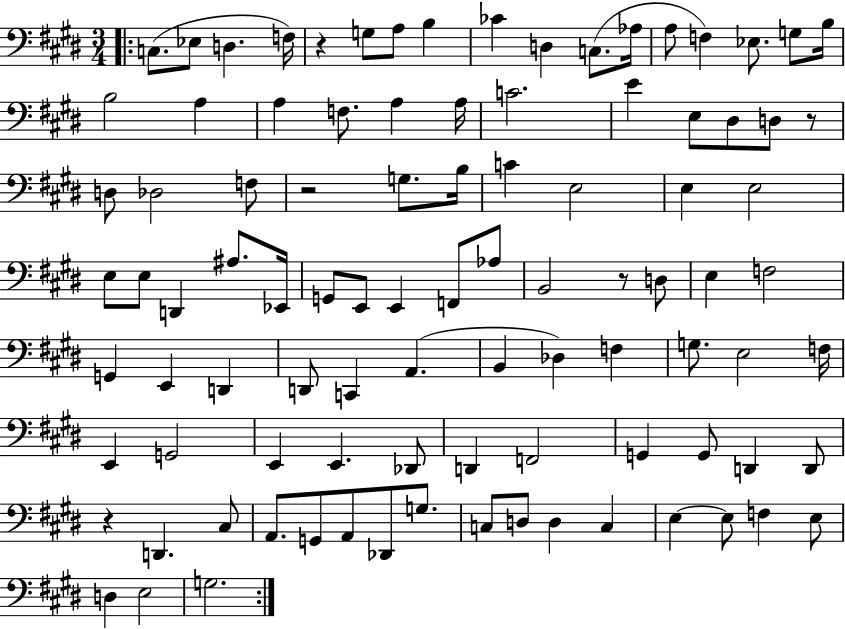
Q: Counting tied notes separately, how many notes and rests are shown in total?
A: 96